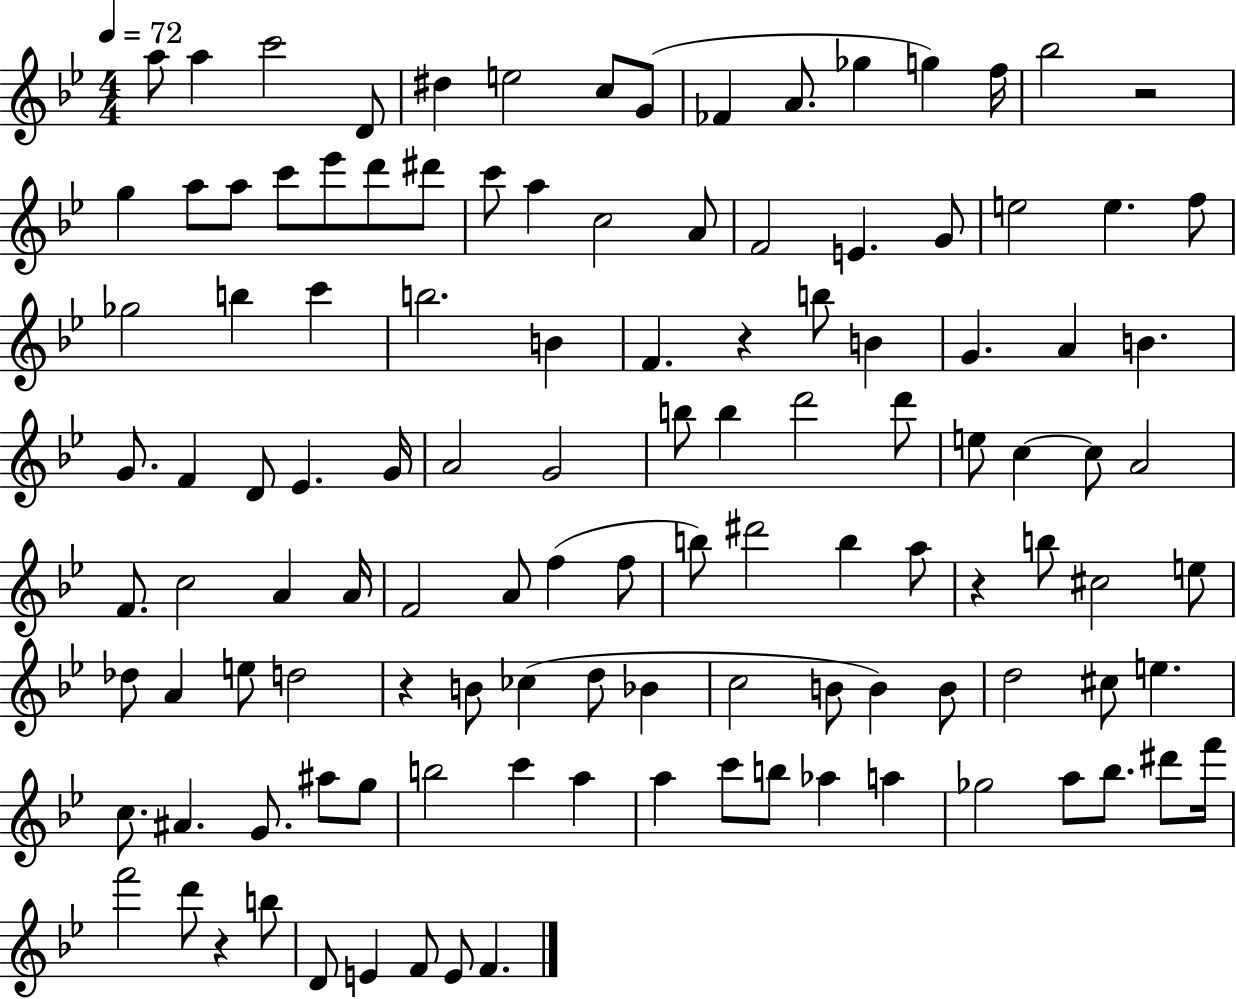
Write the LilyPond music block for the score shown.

{
  \clef treble
  \numericTimeSignature
  \time 4/4
  \key bes \major
  \tempo 4 = 72
  a''8 a''4 c'''2 d'8 | dis''4 e''2 c''8 g'8( | fes'4 a'8. ges''4 g''4) f''16 | bes''2 r2 | \break g''4 a''8 a''8 c'''8 ees'''8 d'''8 dis'''8 | c'''8 a''4 c''2 a'8 | f'2 e'4. g'8 | e''2 e''4. f''8 | \break ges''2 b''4 c'''4 | b''2. b'4 | f'4. r4 b''8 b'4 | g'4. a'4 b'4. | \break g'8. f'4 d'8 ees'4. g'16 | a'2 g'2 | b''8 b''4 d'''2 d'''8 | e''8 c''4~ c''8 a'2 | \break f'8. c''2 a'4 a'16 | f'2 a'8 f''4( f''8 | b''8) dis'''2 b''4 a''8 | r4 b''8 cis''2 e''8 | \break des''8 a'4 e''8 d''2 | r4 b'8 ces''4( d''8 bes'4 | c''2 b'8 b'4) b'8 | d''2 cis''8 e''4. | \break c''8. ais'4. g'8. ais''8 g''8 | b''2 c'''4 a''4 | a''4 c'''8 b''8 aes''4 a''4 | ges''2 a''8 bes''8. dis'''8 f'''16 | \break f'''2 d'''8 r4 b''8 | d'8 e'4 f'8 e'8 f'4. | \bar "|."
}